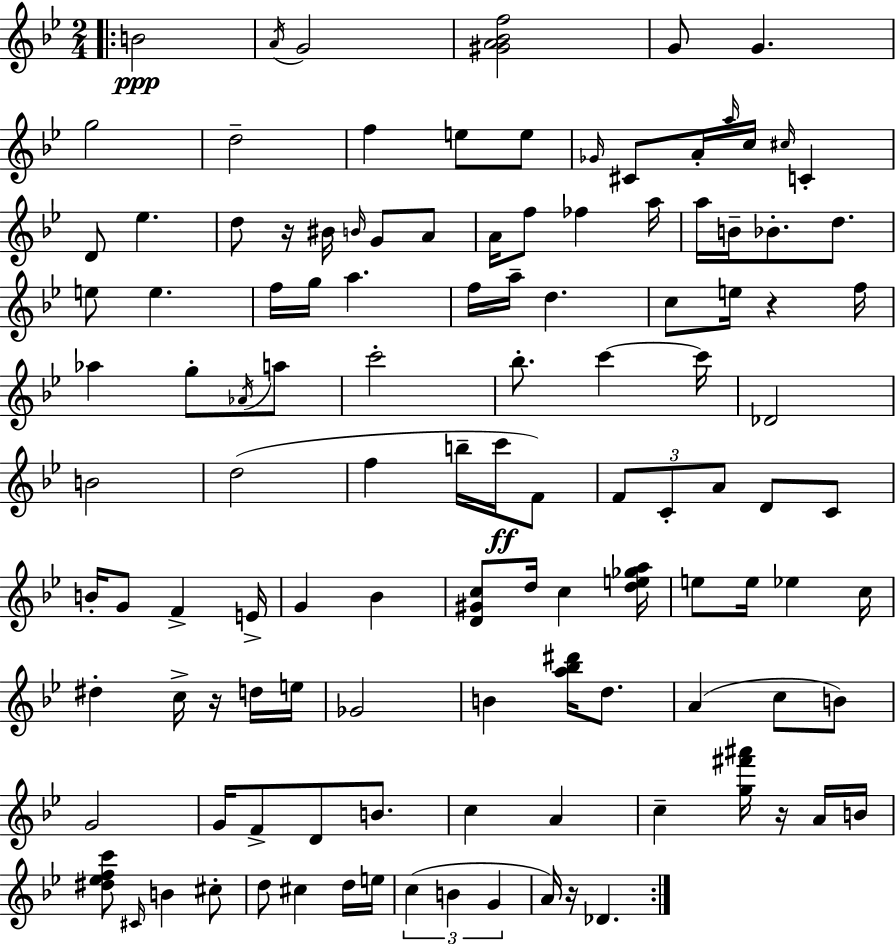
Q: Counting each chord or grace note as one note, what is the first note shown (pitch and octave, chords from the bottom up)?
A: B4